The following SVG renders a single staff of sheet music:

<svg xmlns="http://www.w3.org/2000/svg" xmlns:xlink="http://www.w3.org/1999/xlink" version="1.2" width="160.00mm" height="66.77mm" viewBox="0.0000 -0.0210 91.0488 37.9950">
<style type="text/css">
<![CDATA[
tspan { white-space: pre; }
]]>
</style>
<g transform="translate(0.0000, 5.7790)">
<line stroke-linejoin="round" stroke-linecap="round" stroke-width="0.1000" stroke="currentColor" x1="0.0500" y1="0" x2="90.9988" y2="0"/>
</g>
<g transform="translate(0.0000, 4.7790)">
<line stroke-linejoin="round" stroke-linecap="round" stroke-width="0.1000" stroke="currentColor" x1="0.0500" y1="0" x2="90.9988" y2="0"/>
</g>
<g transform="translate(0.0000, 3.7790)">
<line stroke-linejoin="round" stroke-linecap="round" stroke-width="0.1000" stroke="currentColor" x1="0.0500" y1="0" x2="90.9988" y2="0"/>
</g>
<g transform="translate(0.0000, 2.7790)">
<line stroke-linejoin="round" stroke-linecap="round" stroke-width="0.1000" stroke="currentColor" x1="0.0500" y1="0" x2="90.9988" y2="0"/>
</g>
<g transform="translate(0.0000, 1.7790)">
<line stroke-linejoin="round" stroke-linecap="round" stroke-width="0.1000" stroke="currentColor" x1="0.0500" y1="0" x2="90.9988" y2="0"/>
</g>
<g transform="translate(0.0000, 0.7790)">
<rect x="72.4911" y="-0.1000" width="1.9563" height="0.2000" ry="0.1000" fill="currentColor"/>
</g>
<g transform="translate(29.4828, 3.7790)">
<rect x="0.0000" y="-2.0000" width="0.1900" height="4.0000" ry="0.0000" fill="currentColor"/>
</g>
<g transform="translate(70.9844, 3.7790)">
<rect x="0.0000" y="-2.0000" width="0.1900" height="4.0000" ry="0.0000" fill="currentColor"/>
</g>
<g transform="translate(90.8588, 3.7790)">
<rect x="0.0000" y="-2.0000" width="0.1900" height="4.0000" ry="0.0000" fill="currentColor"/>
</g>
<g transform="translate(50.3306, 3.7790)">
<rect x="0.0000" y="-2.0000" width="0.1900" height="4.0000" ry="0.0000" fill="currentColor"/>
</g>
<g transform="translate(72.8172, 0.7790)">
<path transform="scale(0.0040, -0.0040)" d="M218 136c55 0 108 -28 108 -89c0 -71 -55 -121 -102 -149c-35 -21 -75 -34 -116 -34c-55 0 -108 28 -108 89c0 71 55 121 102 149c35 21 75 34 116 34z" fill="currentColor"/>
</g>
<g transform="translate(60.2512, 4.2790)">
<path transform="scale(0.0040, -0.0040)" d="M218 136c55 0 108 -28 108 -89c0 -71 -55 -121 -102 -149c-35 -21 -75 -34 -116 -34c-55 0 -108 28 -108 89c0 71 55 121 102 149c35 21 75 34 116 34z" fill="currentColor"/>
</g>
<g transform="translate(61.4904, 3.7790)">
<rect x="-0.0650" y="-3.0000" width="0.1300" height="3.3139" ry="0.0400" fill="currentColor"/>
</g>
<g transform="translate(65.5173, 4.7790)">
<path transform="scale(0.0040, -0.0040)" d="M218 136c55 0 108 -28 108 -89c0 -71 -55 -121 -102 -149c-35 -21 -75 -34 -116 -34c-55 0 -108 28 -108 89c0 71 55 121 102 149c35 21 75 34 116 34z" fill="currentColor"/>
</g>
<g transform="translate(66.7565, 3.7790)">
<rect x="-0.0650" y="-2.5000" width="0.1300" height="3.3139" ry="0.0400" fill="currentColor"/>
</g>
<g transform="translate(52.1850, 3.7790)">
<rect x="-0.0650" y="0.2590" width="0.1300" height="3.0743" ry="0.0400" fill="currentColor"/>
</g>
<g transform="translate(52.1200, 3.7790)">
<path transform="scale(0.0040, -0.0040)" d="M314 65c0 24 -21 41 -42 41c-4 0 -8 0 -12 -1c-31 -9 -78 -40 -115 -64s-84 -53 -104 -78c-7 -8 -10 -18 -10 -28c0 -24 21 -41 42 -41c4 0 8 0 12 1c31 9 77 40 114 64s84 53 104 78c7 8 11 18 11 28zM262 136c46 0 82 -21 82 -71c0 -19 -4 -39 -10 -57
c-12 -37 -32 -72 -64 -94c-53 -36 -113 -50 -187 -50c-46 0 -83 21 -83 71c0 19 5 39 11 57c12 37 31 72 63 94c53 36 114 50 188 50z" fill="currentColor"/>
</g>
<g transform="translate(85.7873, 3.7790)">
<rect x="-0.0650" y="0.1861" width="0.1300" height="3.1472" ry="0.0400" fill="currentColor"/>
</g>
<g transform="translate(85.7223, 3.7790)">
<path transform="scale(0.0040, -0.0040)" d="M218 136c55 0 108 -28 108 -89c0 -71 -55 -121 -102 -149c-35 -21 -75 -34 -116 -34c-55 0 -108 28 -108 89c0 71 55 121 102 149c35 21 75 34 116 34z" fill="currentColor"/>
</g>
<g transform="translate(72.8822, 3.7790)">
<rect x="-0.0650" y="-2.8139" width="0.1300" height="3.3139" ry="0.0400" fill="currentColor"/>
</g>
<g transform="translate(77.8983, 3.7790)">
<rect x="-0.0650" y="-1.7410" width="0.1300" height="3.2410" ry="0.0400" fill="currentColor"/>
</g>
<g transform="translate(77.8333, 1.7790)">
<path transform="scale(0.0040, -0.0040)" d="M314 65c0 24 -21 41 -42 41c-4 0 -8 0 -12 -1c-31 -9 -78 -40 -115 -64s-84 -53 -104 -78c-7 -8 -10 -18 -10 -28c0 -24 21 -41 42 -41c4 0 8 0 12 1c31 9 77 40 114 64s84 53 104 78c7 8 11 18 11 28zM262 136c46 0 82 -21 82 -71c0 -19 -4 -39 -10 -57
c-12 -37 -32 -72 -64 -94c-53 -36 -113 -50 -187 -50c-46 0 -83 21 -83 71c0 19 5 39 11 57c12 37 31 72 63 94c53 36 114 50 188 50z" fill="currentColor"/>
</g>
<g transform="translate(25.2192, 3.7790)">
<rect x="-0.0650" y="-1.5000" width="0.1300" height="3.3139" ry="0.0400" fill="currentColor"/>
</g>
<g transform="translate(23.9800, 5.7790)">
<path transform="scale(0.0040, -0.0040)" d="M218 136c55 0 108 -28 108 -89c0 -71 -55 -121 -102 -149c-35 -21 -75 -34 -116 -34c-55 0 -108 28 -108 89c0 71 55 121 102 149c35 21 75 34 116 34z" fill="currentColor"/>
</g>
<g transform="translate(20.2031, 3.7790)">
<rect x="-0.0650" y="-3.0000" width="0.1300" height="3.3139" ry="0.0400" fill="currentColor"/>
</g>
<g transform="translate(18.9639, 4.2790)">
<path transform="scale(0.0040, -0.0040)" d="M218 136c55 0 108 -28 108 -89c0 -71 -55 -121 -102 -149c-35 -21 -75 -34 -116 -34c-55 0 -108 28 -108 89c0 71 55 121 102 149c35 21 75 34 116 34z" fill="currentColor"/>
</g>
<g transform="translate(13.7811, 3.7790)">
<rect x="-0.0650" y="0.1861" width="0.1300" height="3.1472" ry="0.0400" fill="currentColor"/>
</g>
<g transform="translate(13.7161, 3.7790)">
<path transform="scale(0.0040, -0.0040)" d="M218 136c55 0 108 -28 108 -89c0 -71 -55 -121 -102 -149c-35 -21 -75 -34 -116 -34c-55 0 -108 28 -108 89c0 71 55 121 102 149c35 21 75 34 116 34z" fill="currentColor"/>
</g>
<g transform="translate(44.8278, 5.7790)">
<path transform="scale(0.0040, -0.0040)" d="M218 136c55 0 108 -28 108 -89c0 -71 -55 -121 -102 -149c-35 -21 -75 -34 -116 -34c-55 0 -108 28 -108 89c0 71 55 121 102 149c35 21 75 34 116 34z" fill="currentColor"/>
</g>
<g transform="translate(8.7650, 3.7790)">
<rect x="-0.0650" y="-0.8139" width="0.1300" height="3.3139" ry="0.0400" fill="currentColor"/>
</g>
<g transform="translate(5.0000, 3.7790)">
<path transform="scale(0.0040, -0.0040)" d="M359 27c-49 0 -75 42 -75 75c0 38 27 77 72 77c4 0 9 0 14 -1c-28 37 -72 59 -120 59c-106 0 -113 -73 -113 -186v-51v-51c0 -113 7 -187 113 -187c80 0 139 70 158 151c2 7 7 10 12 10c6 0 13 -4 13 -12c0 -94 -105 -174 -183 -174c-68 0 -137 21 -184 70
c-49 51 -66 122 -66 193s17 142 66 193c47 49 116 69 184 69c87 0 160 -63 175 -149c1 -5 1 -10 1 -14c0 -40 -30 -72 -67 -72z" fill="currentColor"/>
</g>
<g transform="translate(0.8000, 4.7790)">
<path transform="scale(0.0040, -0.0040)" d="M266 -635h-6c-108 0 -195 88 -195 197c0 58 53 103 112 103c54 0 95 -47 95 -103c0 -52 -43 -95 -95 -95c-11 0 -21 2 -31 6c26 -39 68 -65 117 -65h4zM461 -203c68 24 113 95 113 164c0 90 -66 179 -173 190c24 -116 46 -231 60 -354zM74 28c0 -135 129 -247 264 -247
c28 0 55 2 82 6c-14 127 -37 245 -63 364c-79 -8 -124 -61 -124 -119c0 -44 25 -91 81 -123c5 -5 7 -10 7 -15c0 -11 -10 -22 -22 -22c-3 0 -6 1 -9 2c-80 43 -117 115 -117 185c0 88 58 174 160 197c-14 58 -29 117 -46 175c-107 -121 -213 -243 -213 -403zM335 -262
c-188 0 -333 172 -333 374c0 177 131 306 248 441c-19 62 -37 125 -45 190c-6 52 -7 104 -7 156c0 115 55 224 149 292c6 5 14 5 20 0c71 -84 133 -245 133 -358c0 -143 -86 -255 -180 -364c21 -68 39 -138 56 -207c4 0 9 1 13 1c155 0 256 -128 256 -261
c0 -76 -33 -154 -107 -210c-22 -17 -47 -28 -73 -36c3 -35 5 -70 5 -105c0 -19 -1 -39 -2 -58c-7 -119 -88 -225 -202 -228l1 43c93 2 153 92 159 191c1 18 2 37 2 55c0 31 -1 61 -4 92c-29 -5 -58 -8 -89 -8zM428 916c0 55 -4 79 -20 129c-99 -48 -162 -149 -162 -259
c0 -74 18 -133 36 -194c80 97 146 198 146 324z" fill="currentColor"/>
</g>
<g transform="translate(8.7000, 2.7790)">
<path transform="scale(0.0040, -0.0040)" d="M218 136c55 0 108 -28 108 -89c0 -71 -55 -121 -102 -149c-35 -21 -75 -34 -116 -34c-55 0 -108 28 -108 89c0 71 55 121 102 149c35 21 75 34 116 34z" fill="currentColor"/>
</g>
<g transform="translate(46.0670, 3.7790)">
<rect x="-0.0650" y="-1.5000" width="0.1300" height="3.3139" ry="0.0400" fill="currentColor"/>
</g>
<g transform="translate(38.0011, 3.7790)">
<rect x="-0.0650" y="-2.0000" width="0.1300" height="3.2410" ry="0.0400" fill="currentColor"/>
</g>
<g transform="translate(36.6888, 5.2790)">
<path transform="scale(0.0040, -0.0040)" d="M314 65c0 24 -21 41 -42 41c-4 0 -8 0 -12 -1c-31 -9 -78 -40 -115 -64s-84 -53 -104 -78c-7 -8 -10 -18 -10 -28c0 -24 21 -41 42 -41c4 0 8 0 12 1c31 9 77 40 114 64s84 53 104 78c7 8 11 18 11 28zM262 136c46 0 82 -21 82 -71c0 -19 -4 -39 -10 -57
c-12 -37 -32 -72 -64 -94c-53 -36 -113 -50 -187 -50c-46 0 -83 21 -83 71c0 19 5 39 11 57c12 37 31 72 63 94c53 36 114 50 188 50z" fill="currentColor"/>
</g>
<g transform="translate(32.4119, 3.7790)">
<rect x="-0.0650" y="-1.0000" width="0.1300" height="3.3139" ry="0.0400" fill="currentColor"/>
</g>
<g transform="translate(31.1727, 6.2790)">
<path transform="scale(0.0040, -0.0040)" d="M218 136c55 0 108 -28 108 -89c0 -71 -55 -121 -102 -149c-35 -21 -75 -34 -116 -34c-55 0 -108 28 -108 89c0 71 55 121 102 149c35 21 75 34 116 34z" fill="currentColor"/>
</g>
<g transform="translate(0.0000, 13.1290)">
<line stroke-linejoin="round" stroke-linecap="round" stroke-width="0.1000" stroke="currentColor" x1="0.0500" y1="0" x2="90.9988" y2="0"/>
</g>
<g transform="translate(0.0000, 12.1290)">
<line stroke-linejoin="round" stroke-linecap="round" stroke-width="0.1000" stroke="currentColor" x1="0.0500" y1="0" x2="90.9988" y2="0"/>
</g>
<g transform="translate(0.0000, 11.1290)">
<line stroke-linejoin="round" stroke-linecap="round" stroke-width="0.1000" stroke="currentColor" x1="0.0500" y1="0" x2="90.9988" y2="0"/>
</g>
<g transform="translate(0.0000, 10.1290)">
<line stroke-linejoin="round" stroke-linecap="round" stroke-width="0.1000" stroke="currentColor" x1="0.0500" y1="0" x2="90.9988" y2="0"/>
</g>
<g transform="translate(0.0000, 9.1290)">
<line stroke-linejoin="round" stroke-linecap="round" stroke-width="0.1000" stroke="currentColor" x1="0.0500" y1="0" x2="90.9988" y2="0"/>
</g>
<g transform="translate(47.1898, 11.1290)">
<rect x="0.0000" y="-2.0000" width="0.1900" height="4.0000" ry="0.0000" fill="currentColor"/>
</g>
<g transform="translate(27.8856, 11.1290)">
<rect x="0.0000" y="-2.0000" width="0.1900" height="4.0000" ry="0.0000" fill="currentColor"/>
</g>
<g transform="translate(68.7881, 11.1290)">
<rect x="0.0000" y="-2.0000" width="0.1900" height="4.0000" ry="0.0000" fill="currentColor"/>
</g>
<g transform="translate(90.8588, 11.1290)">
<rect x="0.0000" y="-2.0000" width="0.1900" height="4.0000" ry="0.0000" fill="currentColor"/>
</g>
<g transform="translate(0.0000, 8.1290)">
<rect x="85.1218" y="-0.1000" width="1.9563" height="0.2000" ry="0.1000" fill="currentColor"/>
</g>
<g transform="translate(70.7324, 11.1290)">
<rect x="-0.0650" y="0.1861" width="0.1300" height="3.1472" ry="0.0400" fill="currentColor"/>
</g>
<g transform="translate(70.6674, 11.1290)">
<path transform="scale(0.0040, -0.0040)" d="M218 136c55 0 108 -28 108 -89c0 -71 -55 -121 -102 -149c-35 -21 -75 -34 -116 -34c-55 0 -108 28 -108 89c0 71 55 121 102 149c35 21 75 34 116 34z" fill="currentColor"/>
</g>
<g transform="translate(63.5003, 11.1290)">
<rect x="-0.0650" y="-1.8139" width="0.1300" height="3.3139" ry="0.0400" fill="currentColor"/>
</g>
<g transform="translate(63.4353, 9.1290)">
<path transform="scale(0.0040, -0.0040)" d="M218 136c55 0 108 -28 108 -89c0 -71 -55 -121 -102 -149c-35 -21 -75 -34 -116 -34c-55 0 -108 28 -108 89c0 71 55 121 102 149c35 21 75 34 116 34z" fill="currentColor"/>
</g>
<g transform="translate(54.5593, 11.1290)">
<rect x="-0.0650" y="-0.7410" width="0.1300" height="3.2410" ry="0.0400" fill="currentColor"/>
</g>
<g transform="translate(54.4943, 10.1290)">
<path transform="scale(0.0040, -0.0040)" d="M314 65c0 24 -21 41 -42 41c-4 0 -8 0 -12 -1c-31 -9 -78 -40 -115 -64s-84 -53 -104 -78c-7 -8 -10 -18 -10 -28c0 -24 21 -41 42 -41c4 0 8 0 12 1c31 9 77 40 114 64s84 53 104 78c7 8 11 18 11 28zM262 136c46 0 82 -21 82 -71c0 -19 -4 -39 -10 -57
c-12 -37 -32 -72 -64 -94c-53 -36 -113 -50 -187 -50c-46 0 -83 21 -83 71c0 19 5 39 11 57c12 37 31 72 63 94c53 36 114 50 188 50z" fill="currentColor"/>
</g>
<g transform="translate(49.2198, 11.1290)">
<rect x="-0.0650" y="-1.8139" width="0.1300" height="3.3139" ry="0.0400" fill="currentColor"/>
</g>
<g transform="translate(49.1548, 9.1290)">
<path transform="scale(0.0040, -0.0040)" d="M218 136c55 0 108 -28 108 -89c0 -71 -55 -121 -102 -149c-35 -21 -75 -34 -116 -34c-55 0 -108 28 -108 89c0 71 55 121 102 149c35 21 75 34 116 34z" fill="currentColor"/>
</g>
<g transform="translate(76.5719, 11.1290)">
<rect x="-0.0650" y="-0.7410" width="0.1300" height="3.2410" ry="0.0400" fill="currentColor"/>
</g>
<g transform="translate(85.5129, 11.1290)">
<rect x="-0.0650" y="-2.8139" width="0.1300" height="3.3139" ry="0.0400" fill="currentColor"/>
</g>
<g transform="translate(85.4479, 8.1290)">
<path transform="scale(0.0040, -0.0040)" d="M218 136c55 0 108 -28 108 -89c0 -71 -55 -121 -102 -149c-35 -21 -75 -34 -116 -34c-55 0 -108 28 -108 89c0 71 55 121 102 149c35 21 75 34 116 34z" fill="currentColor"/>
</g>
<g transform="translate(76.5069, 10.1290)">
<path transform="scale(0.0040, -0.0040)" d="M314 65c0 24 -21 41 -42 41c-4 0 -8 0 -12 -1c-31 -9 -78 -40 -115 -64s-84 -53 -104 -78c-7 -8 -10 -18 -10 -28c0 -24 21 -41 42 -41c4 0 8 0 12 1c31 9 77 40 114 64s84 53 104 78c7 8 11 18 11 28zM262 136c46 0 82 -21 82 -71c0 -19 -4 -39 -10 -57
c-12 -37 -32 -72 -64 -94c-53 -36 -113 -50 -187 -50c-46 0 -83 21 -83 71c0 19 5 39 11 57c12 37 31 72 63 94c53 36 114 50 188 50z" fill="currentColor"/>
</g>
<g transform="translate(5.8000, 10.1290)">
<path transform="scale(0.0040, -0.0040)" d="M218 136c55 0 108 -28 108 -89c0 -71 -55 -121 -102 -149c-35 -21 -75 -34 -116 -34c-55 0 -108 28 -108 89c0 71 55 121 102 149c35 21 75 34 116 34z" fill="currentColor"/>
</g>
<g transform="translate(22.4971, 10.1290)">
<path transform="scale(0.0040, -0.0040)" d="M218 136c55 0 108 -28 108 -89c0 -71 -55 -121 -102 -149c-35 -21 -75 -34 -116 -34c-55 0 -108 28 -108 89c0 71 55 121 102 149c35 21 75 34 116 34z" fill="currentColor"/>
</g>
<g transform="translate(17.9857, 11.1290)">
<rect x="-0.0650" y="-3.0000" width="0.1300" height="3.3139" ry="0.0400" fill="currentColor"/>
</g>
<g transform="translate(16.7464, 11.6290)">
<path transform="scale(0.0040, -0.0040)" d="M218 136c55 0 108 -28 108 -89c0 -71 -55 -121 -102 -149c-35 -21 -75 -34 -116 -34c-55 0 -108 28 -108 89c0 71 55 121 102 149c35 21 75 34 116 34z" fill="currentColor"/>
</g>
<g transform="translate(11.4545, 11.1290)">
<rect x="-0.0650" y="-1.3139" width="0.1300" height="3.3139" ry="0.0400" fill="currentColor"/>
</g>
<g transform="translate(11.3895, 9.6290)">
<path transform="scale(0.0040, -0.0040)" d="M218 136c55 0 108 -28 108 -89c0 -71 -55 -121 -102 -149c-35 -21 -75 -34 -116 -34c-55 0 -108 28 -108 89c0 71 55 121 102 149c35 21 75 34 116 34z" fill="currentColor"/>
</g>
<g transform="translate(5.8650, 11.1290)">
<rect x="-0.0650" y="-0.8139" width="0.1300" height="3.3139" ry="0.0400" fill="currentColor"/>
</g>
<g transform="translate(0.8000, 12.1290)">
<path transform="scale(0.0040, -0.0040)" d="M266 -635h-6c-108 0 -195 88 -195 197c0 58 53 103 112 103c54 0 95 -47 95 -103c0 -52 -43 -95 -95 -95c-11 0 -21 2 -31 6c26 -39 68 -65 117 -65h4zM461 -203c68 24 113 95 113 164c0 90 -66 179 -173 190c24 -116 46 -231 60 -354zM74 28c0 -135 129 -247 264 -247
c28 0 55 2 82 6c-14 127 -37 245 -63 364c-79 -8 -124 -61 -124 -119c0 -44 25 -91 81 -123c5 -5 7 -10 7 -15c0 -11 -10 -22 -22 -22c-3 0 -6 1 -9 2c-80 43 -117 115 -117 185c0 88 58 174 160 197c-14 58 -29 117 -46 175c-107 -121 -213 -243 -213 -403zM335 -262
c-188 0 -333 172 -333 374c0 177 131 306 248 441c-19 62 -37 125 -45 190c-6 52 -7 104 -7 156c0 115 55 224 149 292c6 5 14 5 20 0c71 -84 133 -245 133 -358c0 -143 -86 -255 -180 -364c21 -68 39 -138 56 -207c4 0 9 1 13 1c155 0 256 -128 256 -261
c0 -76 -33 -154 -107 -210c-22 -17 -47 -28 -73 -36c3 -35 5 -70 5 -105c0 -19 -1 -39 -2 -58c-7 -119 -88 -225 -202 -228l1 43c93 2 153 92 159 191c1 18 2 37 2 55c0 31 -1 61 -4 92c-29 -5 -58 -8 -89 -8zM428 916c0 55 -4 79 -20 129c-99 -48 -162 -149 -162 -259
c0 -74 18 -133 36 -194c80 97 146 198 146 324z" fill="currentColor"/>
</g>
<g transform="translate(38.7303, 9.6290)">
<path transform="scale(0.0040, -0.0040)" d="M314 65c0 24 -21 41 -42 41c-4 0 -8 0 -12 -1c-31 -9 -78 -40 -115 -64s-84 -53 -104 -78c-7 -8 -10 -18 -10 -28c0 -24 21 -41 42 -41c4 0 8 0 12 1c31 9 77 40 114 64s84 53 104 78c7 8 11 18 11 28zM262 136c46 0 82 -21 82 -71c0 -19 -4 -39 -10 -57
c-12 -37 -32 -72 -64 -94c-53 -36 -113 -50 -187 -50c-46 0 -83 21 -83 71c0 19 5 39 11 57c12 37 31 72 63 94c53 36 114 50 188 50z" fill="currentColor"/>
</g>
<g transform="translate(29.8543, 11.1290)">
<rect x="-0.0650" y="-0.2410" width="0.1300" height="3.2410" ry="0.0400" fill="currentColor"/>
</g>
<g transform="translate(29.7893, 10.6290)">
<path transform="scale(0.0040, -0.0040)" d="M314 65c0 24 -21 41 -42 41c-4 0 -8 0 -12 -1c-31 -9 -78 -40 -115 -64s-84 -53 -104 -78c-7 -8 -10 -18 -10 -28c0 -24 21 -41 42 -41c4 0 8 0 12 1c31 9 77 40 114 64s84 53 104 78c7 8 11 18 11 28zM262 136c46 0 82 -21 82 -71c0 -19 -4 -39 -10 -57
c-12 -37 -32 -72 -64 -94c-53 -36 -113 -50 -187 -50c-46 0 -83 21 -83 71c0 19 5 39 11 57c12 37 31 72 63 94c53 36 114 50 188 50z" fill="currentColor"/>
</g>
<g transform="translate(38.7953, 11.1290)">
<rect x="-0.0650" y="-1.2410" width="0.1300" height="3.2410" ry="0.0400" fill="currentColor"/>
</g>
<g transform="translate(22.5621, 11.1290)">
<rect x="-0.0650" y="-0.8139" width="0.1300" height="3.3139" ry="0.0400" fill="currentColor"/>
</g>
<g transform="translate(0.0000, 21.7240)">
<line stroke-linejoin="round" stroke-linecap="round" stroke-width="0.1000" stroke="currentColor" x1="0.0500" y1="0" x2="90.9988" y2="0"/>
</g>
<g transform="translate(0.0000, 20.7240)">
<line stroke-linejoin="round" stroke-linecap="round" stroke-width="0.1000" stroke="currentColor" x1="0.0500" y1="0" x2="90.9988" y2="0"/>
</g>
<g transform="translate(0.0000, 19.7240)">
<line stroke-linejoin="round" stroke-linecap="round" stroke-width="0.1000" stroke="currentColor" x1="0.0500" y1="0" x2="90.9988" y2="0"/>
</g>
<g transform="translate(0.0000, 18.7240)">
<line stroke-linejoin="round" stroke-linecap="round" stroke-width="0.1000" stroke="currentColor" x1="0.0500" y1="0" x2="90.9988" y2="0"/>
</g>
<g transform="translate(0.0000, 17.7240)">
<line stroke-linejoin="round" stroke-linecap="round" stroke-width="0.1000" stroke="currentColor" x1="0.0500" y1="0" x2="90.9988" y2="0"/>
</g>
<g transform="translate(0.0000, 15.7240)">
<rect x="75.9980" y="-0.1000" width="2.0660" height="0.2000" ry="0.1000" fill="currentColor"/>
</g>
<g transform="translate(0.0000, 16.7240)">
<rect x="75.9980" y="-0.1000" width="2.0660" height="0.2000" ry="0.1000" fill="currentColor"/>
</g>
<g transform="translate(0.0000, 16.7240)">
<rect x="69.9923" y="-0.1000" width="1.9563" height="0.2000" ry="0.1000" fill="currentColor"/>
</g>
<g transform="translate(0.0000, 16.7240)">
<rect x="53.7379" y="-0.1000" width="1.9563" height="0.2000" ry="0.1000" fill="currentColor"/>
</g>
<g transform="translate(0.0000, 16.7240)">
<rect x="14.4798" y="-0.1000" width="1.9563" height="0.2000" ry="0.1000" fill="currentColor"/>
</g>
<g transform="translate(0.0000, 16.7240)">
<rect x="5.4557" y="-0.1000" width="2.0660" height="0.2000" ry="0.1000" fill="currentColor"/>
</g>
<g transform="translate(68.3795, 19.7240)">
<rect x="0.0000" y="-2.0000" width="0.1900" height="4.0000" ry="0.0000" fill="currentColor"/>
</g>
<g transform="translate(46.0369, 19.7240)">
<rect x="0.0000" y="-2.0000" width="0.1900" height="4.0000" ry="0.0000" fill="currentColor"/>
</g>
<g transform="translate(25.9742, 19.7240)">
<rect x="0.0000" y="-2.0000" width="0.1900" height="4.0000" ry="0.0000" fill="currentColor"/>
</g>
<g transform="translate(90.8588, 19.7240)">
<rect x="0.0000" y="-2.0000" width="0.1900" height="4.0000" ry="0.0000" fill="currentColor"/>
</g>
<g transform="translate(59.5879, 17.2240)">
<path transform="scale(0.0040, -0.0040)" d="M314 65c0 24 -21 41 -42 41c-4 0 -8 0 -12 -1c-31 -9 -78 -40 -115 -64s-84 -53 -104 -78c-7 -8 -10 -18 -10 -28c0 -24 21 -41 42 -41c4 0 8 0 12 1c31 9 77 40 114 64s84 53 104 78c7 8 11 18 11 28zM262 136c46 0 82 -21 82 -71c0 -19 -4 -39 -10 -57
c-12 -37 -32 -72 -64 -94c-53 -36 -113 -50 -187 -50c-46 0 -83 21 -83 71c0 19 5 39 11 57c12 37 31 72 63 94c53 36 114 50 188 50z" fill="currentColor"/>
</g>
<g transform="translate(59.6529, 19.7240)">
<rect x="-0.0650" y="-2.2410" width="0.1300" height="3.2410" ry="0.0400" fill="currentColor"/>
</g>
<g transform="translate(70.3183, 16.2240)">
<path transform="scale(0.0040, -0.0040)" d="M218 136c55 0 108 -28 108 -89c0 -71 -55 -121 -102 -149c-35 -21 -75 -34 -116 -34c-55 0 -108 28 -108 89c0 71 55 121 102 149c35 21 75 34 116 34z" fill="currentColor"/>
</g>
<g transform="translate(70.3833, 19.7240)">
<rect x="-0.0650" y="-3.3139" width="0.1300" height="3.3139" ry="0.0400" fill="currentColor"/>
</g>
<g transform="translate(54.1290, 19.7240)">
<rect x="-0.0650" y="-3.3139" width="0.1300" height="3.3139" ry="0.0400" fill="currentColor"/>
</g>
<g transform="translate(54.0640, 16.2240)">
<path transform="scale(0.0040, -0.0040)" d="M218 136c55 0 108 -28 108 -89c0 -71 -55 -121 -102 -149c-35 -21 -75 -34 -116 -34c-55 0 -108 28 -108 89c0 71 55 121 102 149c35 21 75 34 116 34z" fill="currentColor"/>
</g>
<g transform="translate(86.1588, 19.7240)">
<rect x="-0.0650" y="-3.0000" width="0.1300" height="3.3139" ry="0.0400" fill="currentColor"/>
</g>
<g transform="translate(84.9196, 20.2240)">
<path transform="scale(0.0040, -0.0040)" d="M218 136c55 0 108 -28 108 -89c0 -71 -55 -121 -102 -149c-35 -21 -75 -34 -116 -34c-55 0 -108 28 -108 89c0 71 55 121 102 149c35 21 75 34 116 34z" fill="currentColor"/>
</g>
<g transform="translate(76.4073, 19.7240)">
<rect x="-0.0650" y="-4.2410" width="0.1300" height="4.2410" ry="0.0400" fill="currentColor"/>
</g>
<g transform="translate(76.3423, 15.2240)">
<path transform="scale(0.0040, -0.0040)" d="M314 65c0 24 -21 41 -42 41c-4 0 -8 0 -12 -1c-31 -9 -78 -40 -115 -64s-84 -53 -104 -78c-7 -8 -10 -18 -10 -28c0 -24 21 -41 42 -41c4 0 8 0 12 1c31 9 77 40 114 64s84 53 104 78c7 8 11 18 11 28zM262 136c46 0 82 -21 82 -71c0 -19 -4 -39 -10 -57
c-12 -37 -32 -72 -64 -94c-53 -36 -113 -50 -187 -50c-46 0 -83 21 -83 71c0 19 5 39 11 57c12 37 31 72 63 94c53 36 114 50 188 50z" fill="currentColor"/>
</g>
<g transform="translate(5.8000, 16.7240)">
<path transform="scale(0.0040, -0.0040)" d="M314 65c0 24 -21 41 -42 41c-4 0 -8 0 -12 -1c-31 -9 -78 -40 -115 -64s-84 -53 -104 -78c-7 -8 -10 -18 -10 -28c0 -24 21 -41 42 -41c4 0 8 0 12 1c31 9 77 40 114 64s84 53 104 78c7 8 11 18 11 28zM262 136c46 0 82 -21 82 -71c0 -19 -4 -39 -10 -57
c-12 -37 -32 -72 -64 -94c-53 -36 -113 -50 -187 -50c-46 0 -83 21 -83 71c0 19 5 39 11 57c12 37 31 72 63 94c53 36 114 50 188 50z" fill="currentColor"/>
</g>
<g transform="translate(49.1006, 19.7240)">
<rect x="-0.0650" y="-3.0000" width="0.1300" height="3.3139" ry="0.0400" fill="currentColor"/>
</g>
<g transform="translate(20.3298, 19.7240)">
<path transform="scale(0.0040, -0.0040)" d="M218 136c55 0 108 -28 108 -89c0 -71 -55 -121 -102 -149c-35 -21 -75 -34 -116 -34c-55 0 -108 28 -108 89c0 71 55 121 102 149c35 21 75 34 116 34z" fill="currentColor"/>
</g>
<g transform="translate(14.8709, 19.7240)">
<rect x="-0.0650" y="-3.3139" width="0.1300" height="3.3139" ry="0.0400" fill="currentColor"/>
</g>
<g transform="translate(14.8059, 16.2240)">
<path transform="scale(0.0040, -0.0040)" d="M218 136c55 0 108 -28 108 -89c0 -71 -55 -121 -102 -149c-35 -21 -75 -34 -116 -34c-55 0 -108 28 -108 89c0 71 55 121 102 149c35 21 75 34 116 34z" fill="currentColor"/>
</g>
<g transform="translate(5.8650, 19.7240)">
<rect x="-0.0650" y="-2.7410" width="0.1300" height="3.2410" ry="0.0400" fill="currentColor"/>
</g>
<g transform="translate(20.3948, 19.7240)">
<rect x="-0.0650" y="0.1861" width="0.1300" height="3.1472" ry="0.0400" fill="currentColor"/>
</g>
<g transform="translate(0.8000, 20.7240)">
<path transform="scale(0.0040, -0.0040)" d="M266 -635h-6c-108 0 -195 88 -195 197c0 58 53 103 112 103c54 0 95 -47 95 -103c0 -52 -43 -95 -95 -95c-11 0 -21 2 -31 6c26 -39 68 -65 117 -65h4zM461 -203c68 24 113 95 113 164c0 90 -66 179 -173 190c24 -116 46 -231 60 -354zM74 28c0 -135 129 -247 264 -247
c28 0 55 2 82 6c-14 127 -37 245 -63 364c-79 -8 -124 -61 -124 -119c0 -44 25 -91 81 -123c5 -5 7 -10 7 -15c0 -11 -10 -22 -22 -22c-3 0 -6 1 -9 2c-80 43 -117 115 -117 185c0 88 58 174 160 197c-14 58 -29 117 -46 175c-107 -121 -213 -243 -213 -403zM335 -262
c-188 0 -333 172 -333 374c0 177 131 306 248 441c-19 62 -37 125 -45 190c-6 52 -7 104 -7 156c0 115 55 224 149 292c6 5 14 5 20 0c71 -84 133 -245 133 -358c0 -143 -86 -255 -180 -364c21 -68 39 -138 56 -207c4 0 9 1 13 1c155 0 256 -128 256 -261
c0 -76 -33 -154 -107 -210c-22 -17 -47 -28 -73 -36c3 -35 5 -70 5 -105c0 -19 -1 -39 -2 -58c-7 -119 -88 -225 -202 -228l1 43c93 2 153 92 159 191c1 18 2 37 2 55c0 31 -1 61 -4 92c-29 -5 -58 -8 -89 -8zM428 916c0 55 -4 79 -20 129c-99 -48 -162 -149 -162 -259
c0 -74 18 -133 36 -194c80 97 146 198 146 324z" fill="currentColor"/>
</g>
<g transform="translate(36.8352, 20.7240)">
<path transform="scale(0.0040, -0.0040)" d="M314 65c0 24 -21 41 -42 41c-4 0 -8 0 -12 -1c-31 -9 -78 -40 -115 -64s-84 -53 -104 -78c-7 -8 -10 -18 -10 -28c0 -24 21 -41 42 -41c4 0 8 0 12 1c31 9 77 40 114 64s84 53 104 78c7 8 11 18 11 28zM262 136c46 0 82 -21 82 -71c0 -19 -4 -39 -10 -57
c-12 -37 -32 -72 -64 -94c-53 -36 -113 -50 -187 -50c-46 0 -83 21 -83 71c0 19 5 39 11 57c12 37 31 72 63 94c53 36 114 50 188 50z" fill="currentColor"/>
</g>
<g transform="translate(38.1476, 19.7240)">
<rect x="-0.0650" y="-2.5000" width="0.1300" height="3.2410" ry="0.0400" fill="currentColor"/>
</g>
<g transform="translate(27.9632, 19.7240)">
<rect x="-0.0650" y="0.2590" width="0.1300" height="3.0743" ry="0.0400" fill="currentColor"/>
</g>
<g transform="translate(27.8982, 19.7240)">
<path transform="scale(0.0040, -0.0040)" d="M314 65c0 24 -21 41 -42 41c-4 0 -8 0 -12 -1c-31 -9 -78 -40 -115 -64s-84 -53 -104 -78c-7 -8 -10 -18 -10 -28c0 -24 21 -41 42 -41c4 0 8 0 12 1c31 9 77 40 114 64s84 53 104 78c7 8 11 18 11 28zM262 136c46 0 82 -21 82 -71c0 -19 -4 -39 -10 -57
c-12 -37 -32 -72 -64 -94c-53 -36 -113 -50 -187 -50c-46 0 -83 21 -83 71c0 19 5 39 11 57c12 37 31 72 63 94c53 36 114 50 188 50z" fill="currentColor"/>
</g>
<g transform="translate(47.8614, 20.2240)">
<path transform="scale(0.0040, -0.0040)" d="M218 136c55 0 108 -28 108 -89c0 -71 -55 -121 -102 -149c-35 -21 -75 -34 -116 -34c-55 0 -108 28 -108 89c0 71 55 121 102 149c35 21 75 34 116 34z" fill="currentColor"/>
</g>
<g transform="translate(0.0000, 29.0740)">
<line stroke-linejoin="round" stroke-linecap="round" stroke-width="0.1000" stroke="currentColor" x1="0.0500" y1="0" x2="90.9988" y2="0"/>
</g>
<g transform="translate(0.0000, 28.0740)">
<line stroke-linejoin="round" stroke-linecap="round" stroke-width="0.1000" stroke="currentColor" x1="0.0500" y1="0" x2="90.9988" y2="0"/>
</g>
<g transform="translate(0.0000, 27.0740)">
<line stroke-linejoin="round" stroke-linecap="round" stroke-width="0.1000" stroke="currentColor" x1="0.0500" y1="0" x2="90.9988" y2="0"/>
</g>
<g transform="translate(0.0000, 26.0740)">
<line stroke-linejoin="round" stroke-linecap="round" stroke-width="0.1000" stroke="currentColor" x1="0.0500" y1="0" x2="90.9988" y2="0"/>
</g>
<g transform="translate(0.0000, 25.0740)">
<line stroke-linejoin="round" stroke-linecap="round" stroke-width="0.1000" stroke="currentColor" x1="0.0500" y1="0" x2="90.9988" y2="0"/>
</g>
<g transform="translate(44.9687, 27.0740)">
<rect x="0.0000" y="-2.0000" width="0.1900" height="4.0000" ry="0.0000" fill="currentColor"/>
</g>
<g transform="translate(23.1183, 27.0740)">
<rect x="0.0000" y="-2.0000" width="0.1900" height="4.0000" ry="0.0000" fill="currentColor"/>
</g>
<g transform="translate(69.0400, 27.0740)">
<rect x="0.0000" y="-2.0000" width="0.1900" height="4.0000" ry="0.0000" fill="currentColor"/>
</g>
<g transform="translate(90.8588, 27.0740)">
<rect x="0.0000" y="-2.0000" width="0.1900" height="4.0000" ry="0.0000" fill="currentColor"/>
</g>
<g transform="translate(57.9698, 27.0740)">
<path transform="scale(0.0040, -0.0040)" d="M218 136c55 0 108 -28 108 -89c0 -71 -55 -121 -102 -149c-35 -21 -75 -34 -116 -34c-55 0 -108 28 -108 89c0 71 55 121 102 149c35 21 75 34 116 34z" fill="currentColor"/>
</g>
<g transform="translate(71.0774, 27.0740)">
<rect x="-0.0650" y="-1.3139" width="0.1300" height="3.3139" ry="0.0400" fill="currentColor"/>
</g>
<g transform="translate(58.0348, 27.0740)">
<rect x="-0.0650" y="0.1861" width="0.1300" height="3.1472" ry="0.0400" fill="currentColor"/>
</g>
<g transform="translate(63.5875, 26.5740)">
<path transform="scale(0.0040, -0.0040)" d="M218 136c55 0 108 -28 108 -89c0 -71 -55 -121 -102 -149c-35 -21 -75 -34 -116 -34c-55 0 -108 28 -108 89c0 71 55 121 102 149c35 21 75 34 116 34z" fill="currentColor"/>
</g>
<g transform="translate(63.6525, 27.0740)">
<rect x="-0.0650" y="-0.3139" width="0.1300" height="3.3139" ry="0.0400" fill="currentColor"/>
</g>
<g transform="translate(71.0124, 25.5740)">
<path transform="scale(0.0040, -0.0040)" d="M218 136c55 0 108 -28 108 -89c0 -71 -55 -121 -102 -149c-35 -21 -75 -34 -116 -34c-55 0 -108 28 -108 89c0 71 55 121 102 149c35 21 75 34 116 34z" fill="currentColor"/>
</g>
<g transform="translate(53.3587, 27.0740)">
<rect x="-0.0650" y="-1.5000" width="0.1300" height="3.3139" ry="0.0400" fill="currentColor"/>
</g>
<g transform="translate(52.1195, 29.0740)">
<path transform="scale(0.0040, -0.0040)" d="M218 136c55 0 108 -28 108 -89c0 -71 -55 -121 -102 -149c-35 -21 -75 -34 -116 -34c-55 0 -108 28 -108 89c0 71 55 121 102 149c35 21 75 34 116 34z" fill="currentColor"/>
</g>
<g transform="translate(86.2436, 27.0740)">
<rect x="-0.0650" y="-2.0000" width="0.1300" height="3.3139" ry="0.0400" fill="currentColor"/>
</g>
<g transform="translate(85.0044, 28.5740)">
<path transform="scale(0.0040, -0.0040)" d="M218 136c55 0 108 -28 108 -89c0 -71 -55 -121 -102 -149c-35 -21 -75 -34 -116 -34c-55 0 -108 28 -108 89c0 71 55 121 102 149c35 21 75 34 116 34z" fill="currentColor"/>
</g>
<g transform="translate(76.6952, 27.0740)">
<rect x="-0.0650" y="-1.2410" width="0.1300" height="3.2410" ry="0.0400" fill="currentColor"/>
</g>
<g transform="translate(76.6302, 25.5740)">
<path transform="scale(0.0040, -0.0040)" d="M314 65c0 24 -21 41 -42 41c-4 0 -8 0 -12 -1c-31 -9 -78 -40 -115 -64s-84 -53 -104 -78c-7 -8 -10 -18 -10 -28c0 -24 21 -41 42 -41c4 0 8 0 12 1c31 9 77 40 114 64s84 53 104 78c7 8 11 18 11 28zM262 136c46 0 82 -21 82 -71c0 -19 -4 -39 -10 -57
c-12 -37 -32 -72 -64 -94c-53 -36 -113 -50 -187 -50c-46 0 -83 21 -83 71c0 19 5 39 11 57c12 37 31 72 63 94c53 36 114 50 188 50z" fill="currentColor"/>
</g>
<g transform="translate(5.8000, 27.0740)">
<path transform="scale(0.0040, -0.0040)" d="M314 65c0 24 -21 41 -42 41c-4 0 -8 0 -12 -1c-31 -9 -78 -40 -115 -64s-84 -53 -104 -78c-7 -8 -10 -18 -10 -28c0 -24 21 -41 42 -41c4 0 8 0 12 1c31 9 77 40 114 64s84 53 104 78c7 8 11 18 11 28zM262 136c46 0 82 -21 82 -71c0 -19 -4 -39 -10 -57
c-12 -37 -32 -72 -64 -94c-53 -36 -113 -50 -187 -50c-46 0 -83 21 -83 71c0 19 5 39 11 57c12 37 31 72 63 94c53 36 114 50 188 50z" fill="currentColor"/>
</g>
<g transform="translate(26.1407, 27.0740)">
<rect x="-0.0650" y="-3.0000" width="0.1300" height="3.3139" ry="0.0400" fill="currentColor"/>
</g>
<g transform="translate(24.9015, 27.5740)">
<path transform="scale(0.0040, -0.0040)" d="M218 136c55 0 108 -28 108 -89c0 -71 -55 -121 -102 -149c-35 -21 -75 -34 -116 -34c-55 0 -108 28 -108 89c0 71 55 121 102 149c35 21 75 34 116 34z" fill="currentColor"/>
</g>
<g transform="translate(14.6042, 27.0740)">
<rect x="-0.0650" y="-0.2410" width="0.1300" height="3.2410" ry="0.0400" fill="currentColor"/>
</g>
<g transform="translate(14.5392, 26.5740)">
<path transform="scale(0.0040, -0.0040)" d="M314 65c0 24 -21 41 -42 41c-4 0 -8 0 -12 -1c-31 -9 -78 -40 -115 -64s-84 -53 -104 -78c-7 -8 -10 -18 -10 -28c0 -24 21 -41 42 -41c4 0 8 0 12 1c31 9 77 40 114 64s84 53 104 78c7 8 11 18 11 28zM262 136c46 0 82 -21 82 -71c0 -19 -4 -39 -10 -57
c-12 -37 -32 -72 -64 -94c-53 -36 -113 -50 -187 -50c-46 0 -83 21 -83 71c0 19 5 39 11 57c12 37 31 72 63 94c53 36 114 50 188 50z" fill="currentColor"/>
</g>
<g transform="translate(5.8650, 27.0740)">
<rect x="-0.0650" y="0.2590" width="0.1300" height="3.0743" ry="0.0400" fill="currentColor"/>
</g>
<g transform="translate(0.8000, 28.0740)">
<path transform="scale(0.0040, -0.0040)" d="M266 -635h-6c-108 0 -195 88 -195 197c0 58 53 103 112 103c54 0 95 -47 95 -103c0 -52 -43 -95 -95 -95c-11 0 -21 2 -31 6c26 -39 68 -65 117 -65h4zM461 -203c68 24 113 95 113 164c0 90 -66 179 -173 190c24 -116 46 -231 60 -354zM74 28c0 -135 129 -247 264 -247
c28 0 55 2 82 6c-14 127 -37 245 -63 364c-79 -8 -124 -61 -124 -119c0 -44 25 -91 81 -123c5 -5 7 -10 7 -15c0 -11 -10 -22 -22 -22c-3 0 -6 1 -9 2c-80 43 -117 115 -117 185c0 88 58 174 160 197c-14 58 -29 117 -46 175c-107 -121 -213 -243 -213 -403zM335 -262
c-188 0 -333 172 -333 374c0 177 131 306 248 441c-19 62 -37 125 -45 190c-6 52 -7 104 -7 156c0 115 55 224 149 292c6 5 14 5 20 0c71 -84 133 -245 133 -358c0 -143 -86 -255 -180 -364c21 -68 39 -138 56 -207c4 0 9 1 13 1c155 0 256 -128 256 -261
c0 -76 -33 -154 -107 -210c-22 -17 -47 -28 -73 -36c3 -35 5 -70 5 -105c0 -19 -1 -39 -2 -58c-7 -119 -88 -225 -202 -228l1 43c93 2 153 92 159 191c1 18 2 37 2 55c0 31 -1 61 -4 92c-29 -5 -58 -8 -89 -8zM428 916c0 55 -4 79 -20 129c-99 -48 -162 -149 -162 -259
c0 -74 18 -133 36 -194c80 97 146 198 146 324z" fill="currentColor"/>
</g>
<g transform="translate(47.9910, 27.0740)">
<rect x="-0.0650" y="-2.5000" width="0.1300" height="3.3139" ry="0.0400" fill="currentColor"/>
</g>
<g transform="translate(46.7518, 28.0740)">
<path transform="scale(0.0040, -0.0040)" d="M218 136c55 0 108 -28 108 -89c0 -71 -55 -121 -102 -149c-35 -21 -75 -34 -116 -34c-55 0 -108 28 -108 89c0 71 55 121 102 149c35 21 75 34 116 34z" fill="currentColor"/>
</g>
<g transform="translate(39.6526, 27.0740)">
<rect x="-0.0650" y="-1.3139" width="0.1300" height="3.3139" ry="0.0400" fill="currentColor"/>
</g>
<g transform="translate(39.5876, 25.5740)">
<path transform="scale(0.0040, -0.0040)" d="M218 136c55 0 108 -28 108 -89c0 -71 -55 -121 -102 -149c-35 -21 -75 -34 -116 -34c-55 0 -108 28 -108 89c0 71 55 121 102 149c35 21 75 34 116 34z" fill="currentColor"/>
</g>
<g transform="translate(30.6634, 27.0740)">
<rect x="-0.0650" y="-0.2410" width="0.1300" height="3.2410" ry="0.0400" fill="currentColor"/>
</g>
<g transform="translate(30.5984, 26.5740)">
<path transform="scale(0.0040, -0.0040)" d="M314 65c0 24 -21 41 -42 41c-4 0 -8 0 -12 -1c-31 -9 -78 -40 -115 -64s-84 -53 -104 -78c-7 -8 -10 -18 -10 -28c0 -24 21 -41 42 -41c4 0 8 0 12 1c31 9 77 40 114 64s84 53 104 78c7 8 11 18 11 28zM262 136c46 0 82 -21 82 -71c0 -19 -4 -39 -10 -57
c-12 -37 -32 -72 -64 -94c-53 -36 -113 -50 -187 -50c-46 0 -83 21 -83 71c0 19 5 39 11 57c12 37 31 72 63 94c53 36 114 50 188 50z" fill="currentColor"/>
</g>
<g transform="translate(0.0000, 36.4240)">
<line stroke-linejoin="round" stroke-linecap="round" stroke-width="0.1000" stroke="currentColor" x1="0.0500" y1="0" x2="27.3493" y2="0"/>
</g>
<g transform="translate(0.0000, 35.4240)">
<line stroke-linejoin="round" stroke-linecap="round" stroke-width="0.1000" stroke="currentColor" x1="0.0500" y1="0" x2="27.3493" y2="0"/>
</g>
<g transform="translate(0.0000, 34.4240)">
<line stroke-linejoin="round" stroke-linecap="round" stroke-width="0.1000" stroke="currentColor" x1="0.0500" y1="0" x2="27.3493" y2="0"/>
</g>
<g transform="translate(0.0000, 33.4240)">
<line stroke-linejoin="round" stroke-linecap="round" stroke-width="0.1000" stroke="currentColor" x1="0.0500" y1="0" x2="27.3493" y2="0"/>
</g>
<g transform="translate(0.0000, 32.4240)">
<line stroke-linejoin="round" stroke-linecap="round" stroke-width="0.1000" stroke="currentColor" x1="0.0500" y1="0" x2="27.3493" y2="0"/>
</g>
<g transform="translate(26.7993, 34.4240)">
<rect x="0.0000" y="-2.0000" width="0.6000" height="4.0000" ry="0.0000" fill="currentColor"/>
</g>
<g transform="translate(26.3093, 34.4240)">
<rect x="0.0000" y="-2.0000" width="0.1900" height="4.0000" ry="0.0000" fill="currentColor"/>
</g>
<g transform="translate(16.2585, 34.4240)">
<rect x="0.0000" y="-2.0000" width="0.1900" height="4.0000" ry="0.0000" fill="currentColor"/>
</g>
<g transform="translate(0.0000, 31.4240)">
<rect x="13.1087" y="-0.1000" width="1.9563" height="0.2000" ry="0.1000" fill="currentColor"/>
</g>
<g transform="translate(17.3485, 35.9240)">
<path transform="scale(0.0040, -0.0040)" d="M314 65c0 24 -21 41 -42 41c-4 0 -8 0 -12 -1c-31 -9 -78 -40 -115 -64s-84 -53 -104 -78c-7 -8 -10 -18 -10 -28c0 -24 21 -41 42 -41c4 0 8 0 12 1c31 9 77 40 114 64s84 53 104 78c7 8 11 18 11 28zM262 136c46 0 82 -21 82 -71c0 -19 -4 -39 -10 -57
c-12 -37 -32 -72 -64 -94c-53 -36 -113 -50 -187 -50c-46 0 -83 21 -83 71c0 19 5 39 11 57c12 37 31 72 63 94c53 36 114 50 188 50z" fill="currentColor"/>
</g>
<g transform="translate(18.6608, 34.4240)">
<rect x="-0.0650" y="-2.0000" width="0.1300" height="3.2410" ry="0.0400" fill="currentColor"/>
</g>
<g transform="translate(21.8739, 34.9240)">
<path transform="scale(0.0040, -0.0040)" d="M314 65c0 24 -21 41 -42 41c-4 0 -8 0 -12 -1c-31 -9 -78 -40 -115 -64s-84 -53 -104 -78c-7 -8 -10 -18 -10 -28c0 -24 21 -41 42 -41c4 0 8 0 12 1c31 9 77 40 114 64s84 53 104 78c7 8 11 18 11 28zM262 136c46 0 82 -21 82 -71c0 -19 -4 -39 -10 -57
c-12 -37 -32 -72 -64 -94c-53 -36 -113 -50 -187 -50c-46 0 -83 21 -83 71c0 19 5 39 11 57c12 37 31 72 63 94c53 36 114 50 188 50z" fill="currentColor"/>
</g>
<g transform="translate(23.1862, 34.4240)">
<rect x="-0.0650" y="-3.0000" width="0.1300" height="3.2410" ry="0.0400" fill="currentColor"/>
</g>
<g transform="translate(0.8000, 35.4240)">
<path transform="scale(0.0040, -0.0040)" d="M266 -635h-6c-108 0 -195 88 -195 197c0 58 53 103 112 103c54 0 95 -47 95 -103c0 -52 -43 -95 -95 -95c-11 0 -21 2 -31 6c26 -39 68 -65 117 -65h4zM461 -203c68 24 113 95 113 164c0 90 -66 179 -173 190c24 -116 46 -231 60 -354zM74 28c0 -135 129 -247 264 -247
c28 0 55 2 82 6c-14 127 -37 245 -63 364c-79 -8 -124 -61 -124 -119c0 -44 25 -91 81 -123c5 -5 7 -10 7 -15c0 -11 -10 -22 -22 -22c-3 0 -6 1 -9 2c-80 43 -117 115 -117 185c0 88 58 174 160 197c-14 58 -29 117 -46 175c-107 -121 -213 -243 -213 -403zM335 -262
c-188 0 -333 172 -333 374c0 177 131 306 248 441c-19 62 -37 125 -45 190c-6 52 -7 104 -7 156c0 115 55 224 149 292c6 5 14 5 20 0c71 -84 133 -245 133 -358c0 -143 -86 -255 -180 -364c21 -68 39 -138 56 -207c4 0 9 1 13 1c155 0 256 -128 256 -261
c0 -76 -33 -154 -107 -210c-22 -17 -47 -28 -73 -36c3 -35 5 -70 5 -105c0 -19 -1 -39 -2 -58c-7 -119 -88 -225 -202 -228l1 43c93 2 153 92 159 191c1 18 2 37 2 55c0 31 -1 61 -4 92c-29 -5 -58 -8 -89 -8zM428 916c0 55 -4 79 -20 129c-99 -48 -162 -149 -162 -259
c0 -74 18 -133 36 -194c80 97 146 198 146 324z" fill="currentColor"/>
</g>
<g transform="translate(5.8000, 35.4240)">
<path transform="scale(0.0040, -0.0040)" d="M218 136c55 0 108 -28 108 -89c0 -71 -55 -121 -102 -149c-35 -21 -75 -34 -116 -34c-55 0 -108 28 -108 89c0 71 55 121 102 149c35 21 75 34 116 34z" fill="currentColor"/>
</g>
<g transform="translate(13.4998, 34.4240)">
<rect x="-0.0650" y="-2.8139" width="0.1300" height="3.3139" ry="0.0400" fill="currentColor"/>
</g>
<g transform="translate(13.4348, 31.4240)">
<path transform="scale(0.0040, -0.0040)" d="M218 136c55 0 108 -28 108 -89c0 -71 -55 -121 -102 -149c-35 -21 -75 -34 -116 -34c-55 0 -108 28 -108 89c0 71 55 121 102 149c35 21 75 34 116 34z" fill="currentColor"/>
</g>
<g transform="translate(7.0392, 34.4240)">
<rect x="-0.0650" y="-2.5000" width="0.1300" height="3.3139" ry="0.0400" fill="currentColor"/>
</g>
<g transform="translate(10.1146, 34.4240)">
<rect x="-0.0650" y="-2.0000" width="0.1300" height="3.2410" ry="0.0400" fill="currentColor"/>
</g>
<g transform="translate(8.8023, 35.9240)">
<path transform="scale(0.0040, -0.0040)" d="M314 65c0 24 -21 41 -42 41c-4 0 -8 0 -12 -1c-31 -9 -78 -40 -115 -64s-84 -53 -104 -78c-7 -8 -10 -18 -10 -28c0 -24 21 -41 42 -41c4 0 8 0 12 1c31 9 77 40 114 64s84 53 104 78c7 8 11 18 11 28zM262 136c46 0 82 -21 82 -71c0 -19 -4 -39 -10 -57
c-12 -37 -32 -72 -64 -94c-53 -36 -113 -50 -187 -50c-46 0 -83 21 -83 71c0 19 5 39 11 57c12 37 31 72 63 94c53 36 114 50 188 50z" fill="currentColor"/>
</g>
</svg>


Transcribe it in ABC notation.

X:1
T:
M:C
L:1/8
K:C
d2 B2 A2 E2 | D2 F4 E2 | B4 A2 G2 | a2 f4 B2 |
d2 e2 A2 d2 | c4 e4 | f2 d4 f2 | B2 d4 a2 |
a4 b2 B2 | B4 G4 | A2 b2 g4 | b2 d'4 A2 |
B4 c4 | A2 c4 e2 | G2 E2 B2 c2 | e2 e4 F2 |
G2 F4 a2 | F4 A4 |]